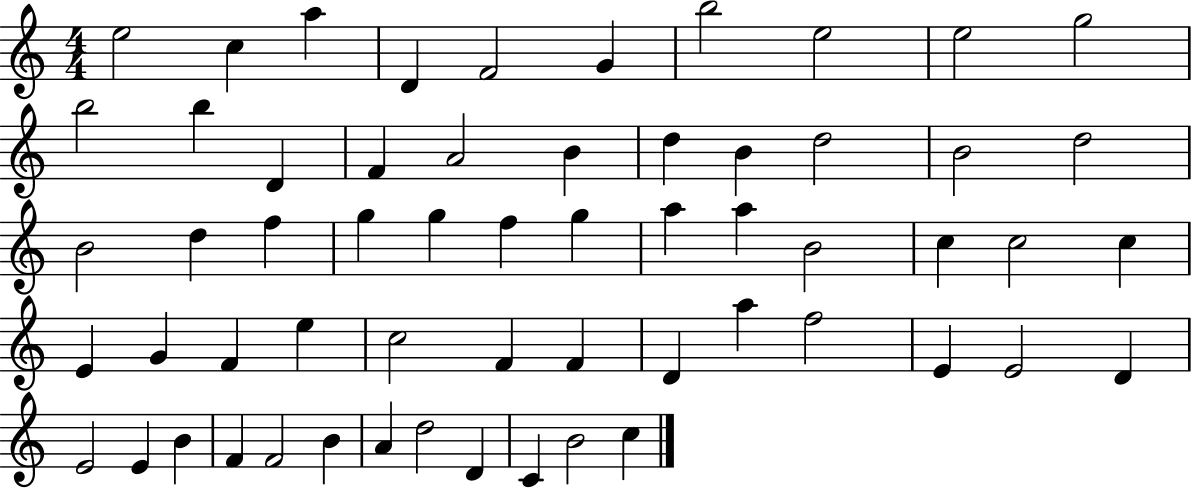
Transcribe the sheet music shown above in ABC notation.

X:1
T:
M:4/4
L:1/8
K:C
e4 c2 a2 | D2 F4 G2 | b4 e4 | e4 g4 |
b4 b2 D2 | F2 A4 B2 | d2 B2 d4 | B4 d4 |
B4 d2 f2 | g2 g2 f2 g2 | a2 a2 B4 | c2 c4 c2 |
E2 G2 F2 e2 | c4 F2 F2 | D2 a2 f4 | E2 E4 D2 |
E4 E2 B2 | F2 F4 B2 | A2 d4 D2 | C2 B4 c2 |]